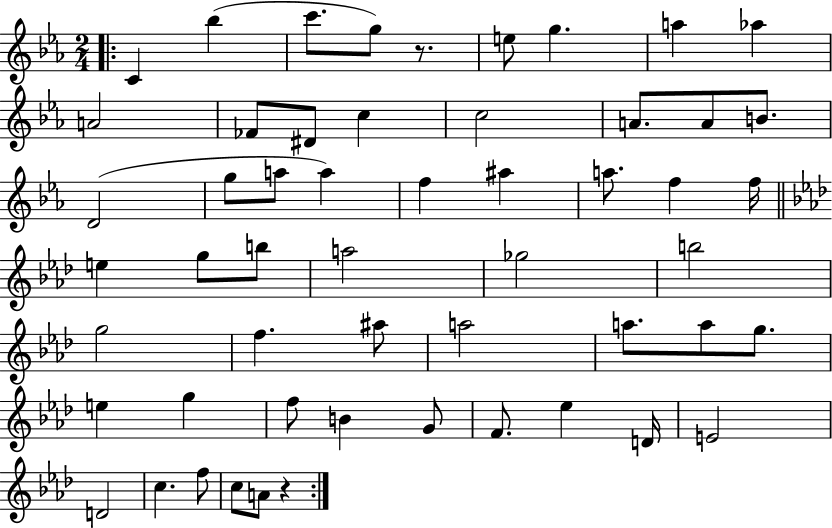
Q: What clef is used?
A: treble